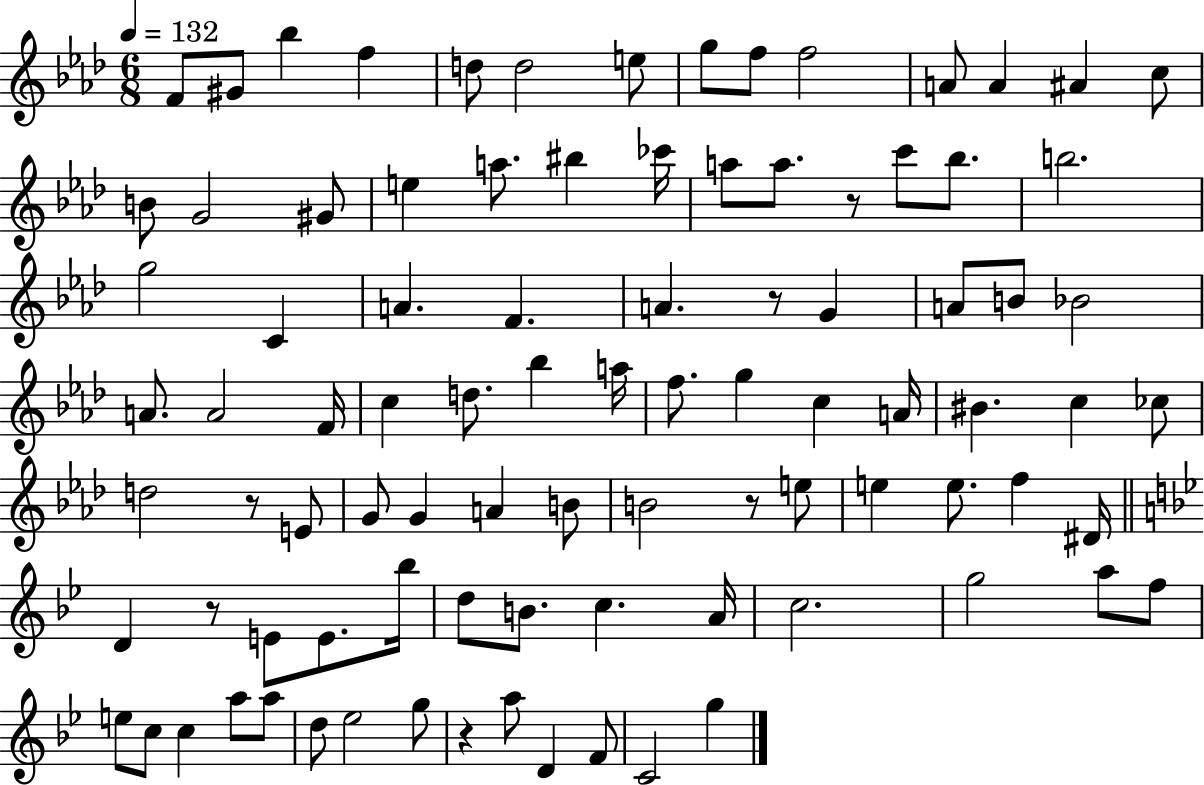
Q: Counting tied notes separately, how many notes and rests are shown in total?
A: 92